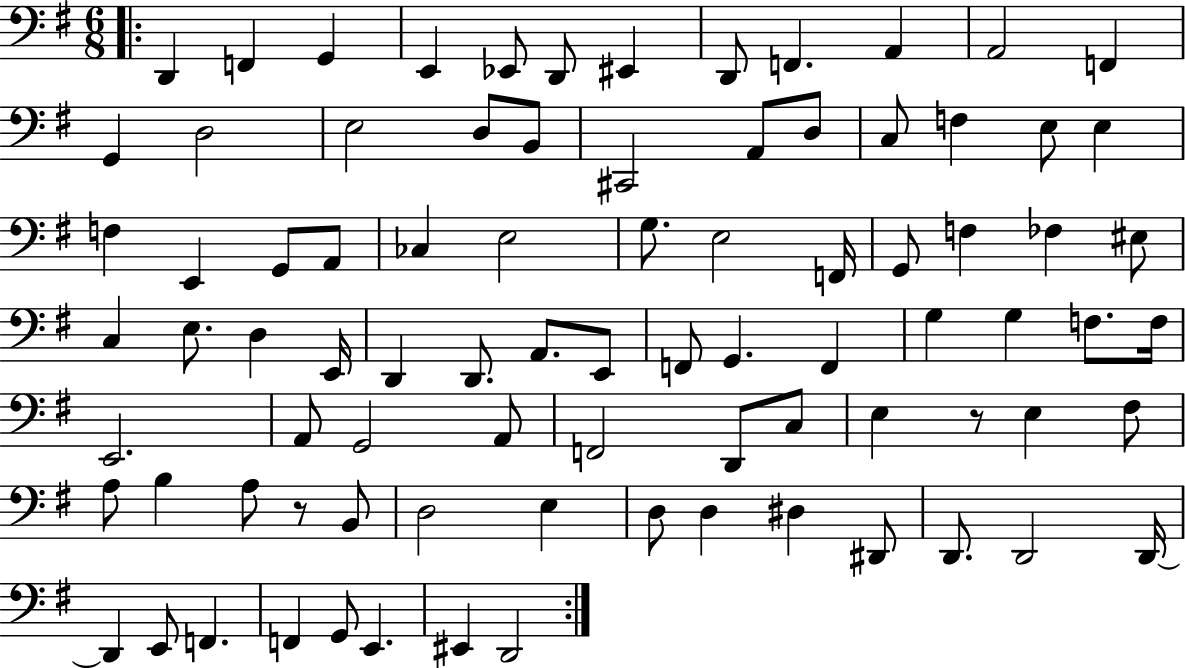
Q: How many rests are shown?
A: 2